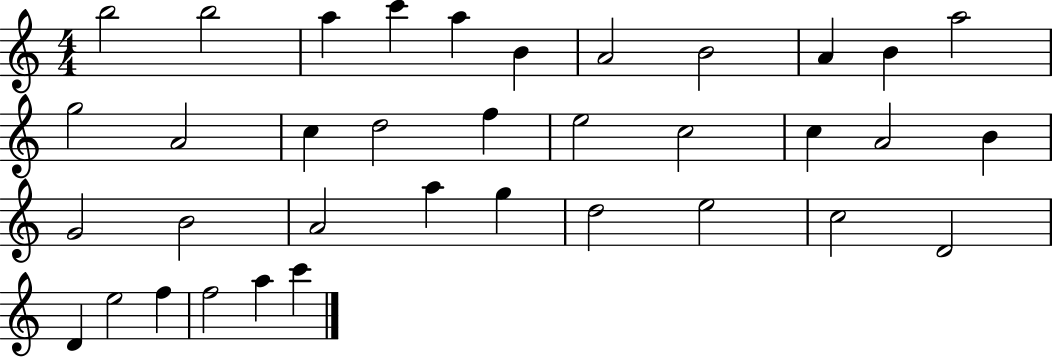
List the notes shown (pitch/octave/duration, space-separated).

B5/h B5/h A5/q C6/q A5/q B4/q A4/h B4/h A4/q B4/q A5/h G5/h A4/h C5/q D5/h F5/q E5/h C5/h C5/q A4/h B4/q G4/h B4/h A4/h A5/q G5/q D5/h E5/h C5/h D4/h D4/q E5/h F5/q F5/h A5/q C6/q